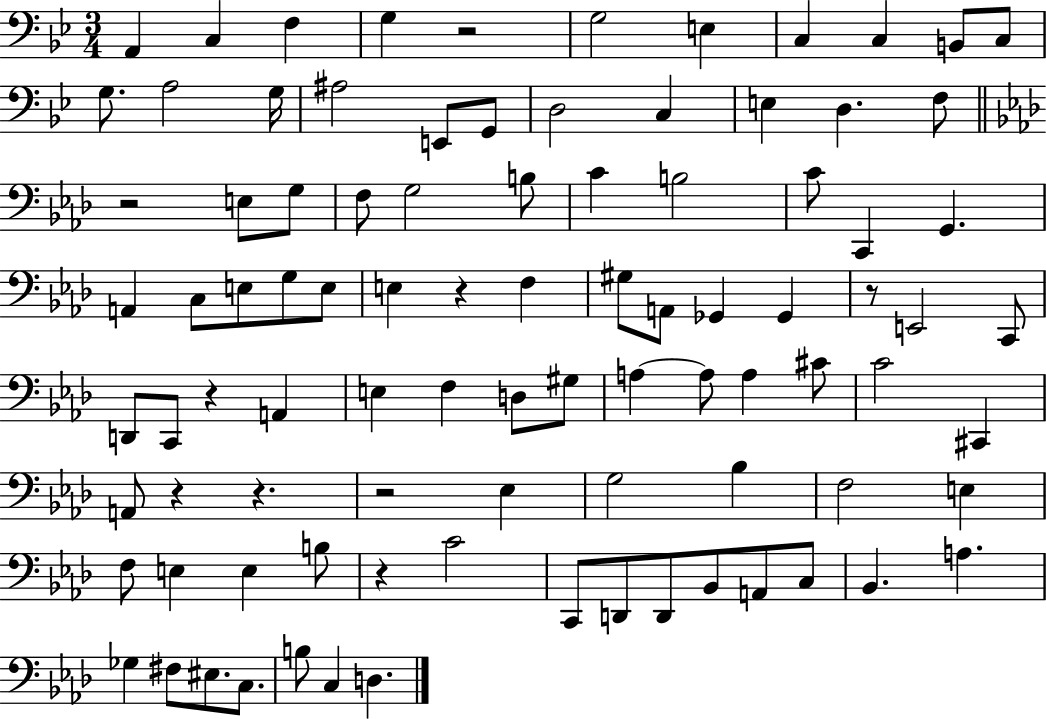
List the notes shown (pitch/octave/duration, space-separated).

A2/q C3/q F3/q G3/q R/h G3/h E3/q C3/q C3/q B2/e C3/e G3/e. A3/h G3/s A#3/h E2/e G2/e D3/h C3/q E3/q D3/q. F3/e R/h E3/e G3/e F3/e G3/h B3/e C4/q B3/h C4/e C2/q G2/q. A2/q C3/e E3/e G3/e E3/e E3/q R/q F3/q G#3/e A2/e Gb2/q Gb2/q R/e E2/h C2/e D2/e C2/e R/q A2/q E3/q F3/q D3/e G#3/e A3/q A3/e A3/q C#4/e C4/h C#2/q A2/e R/q R/q. R/h Eb3/q G3/h Bb3/q F3/h E3/q F3/e E3/q E3/q B3/e R/q C4/h C2/e D2/e D2/e Bb2/e A2/e C3/e Bb2/q. A3/q. Gb3/q F#3/e E#3/e. C3/e. B3/e C3/q D3/q.